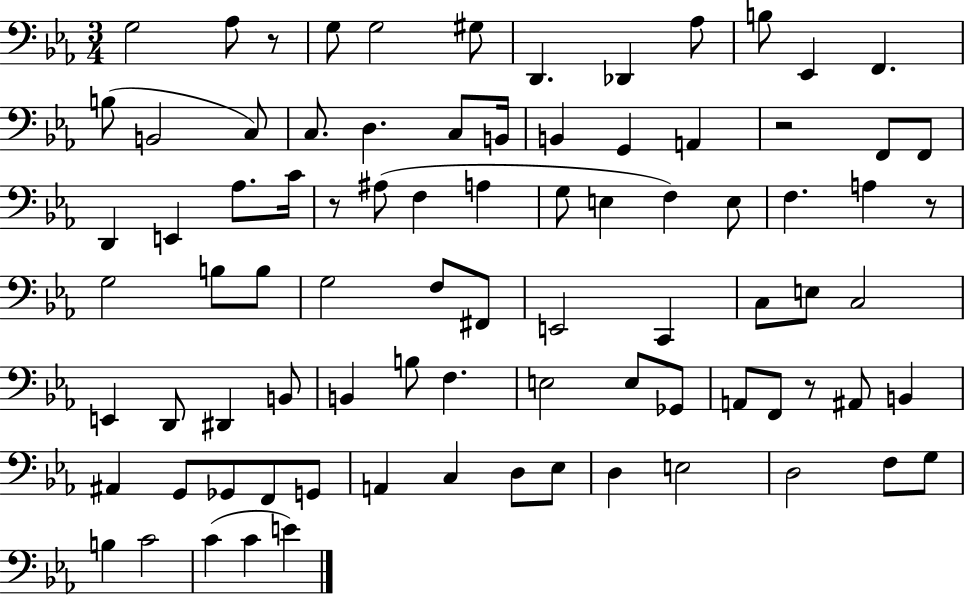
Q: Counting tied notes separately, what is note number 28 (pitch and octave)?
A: A#3